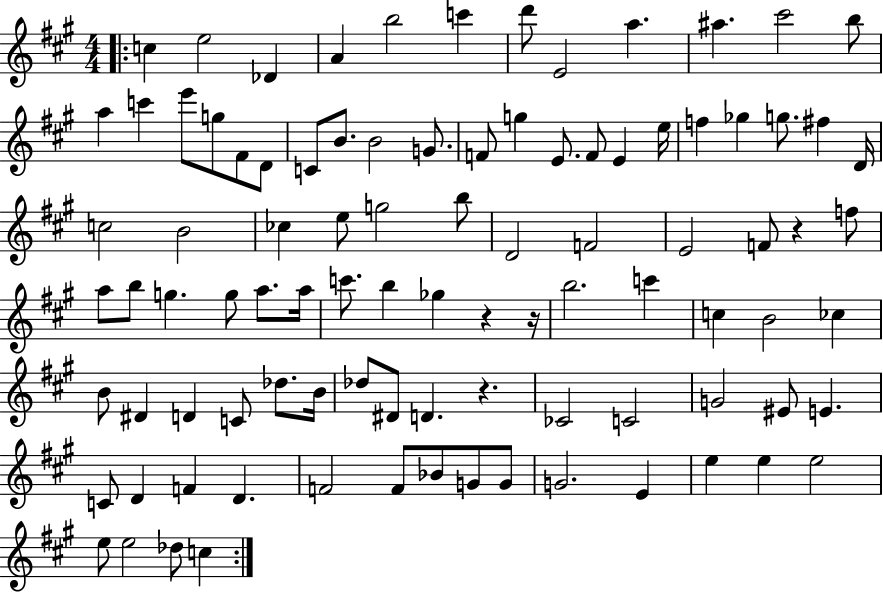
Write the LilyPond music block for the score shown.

{
  \clef treble
  \numericTimeSignature
  \time 4/4
  \key a \major
  \repeat volta 2 { \bar ".|:" c''4 e''2 des'4 | a'4 b''2 c'''4 | d'''8 e'2 a''4. | ais''4. cis'''2 b''8 | \break a''4 c'''4 e'''8 g''8 fis'8 d'8 | c'8 b'8. b'2 g'8. | f'8 g''4 e'8. f'8 e'4 e''16 | f''4 ges''4 g''8. fis''4 d'16 | \break c''2 b'2 | ces''4 e''8 g''2 b''8 | d'2 f'2 | e'2 f'8 r4 f''8 | \break a''8 b''8 g''4. g''8 a''8. a''16 | c'''8. b''4 ges''4 r4 r16 | b''2. c'''4 | c''4 b'2 ces''4 | \break b'8 dis'4 d'4 c'8 des''8. b'16 | des''8 dis'8 d'4. r4. | ces'2 c'2 | g'2 eis'8 e'4. | \break c'8 d'4 f'4 d'4. | f'2 f'8 bes'8 g'8 g'8 | g'2. e'4 | e''4 e''4 e''2 | \break e''8 e''2 des''8 c''4 | }
}